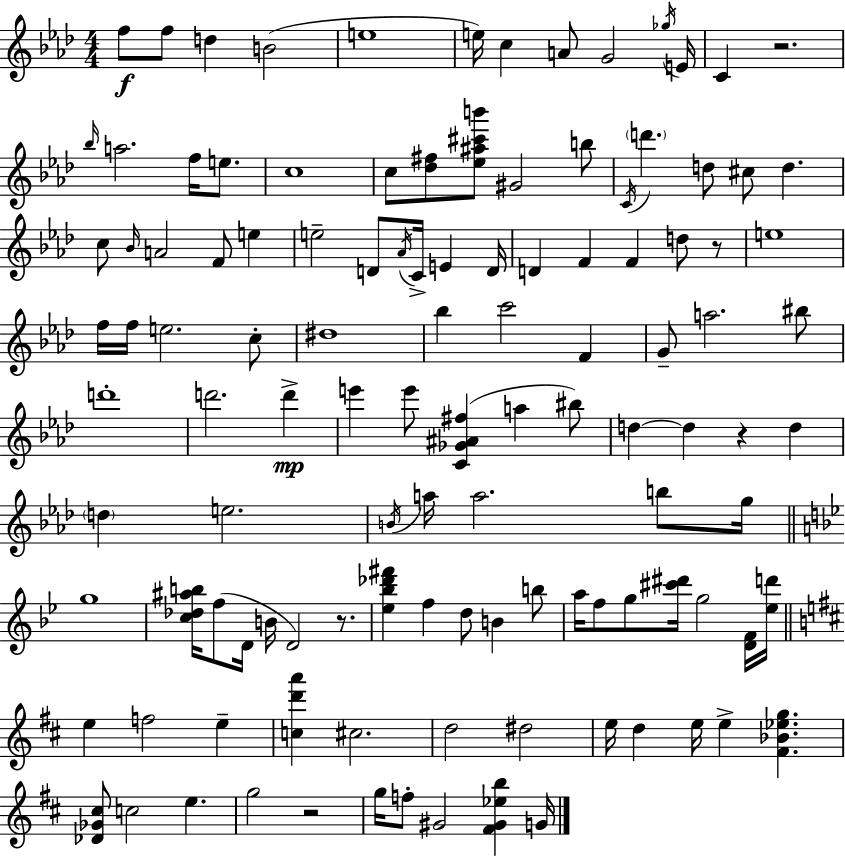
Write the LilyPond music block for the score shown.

{
  \clef treble
  \numericTimeSignature
  \time 4/4
  \key f \minor
  f''8\f f''8 d''4 b'2( | e''1 | e''16) c''4 a'8 g'2 \acciaccatura { ges''16 } e'16 | c'4 r2. | \break \grace { bes''16 } a''2. f''16 e''8. | c''1 | c''8 <des'' fis''>8 <ees'' ais'' cis''' b'''>8 gis'2 b''8 | \acciaccatura { c'16 } \parenthesize d'''4. d''8 cis''8 d''4. | \break c''8 \grace { bes'16 } a'2 f'8 e''4 | e''2-- d'8 \acciaccatura { aes'16 } c'16-> e'4 d'16 | d'4 f'4 f'4 d''8 r8 | e''1 | \break f''16 f''16 e''2. c''8-. | dis''1 | bes''4 c'''2 f'4 | g'8-- a''2. bis''8 | \break d'''1-. | d'''2. d'''4->\mp | e'''4 e'''8 <c' ges' ais' fis''>4( a''4 bis''8) | d''4~ d''4 r4 d''4 | \break \parenthesize d''4 e''2. | \acciaccatura { b'16 } a''16 a''2. b''8 g''16 | \bar "||" \break \key bes \major g''1 | <c'' des'' ais'' b''>16 f''8( d'16 b'16 d'2) r8. | <ees'' bes'' des''' fis'''>4 f''4 d''8 b'4 b''8 | a''16 f''8 g''8 <cis''' dis'''>16 g''2 <d' f'>16 <ees'' d'''>16 | \break \bar "||" \break \key d \major e''4 f''2 e''4-- | <c'' d''' a'''>4 cis''2. | d''2 dis''2 | e''16 d''4 e''16 e''4-> <fis' bes' ees'' g''>4. | \break <des' ges' cis''>8 c''2 e''4. | g''2 r2 | g''16 f''8-. gis'2 <fis' gis' ees'' b''>4 g'16 | \bar "|."
}